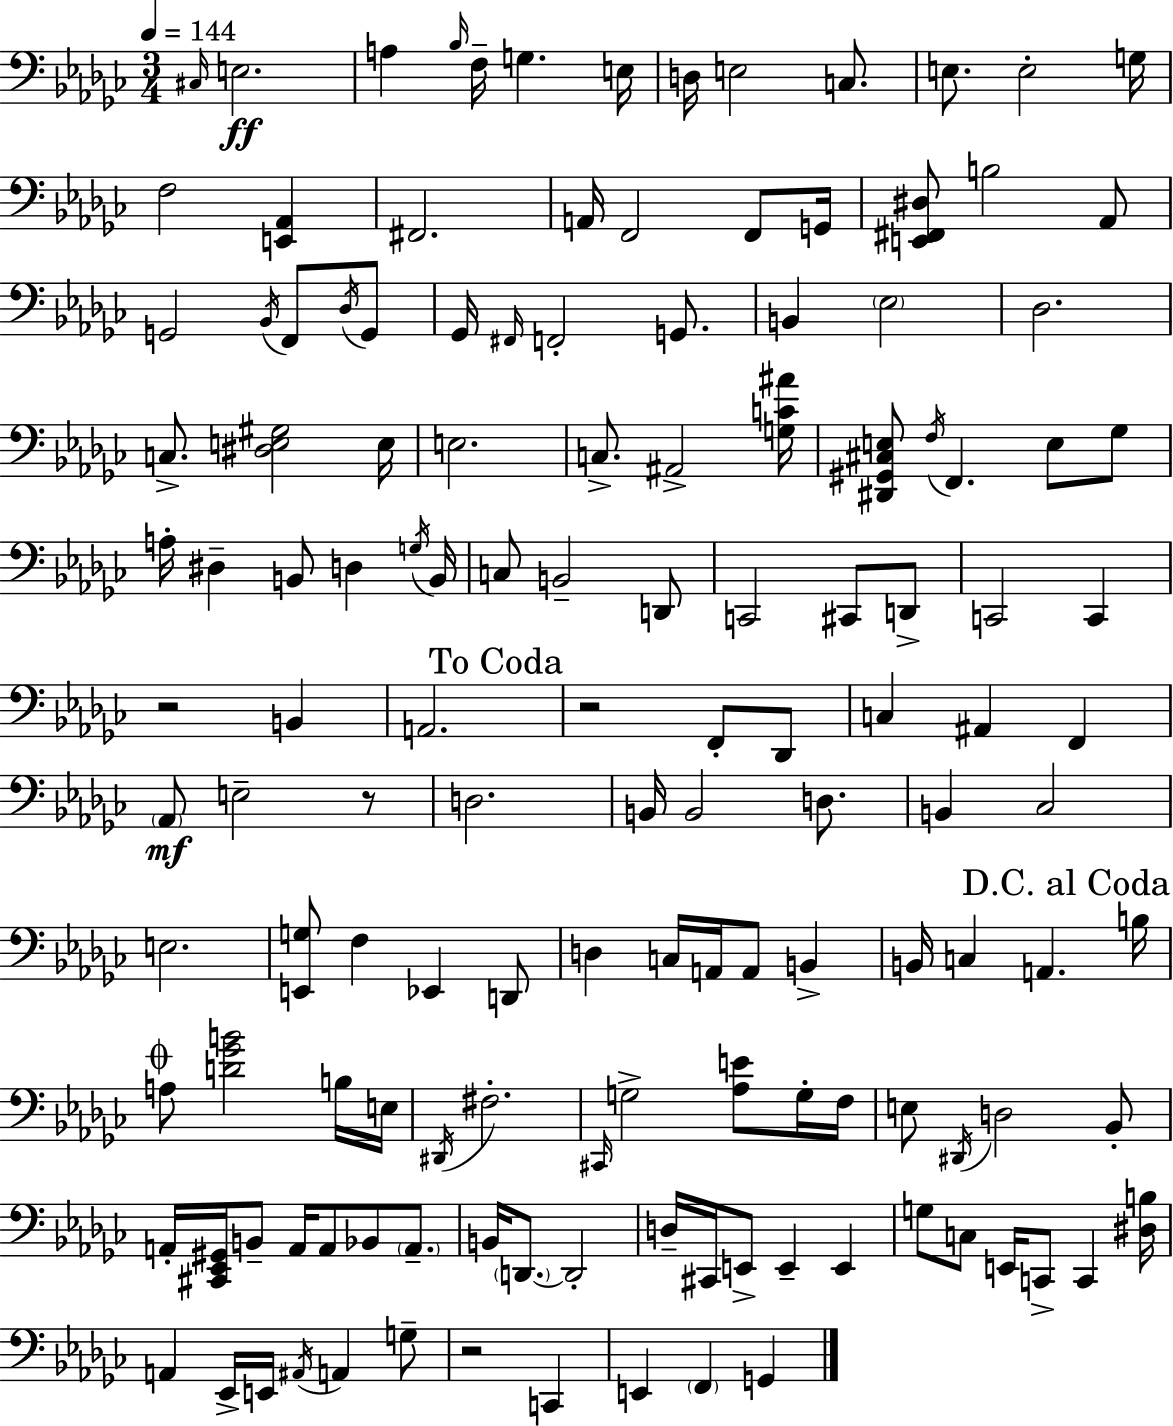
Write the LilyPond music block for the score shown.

{
  \clef bass
  \numericTimeSignature
  \time 3/4
  \key ees \minor
  \tempo 4 = 144
  \grace { cis16 }\ff e2. | a4 \grace { bes16 } f16-- g4. e16 | d16 e2 c8. | e8. e2-. g16 | \break f2 <e, aes,>4 | fis,2. | a,16 f,2 f,8 g,16 | <e, fis, dis>8 b2 aes,8 | \break g,2 \acciaccatura { bes,16 } f,8 \acciaccatura { des16 } g,8 | ges,16 \grace { fis,16 } f,2-. g,8. | b,4 \parenthesize ees2 | des2. | \break c8.-> <dis e gis>2 e16 | e2. | c8.-> ais,2-> <g c' ais'>16 | <dis, gis, cis e>8 \acciaccatura { f16 } f,4. e8 ges8 | \break a16-. dis4-- b,8 d4 \acciaccatura { g16 } b,16 | c8 b,2-- d,8 | c,2 cis,8 d,8-> | c,2 c,4 | \break r2 b,4 | a,2. | \once \override Score.RehearsalMark.break-visibility = #begin-of-line-invisible \once \override Score.RehearsalMark.self-alignment-X = #RIGHT \mark "To Coda" r2 f,8-. des,8 | c4 ais,4 f,4 | \break \parenthesize aes,8\mf e2-- r8 | d2. | b,16 b,2 d8. | b,4 ces2 | \break e2. | <e, g>8 f4 ees,4 d,8 | d4 c16 a,16 a,8 b,4-> | b,16 c4 a,4. b16 | \break \once \override Score.RehearsalMark.break-visibility = #begin-of-line-invisible \once \override Score.RehearsalMark.self-alignment-X = #RIGHT \mark "D.C. al Coda" <>^\markup { \musicglyph "scripts.coda" } a8 <d' ges' b'>2 b16 e16 | \acciaccatura { dis,16 } fis2.-. | \grace { cis,16 } g2-> <aes e'>8 g16-. f16 | e8 \acciaccatura { dis,16 } d2 bes,8-. | \break a,16-. <cis, ees, gis,>16 b,8-- a,16 a,8 bes,8 \parenthesize a,8.-- | b,16 \parenthesize d,8.~ d,2-. | d16-- cis,16 e,8-> e,4-- e,4 | g8 c8 e,16 c,8-> c,4 <dis b>16 | \break a,4 ees,16-> e,16 \acciaccatura { ais,16 } a,4 g8-- | r2 c,4 | e,4 \parenthesize f,4 g,4 | \bar "|."
}